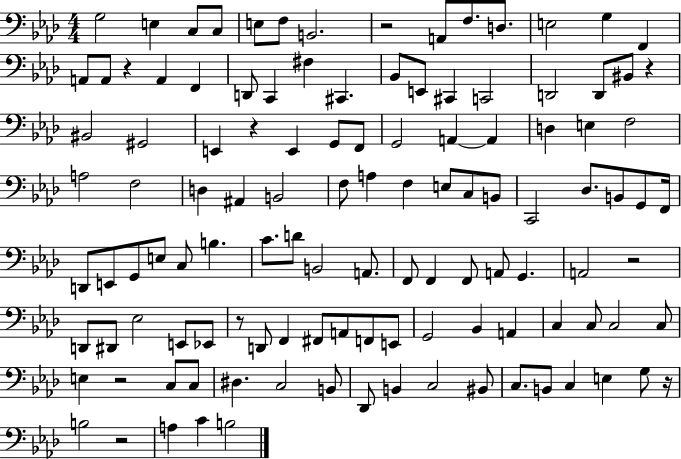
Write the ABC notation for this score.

X:1
T:
M:4/4
L:1/8
K:Ab clef=bass
G,4 =E,2 C, C, | =E, F, =B,,6 | z4 =A,, F,3/2 =D,3/2 | =E,4 G,2 F,,2 |
=A,, =A,, z2 =A,,2 F,,2 | =D,, C,,2 ^F,2 ^C,,3 | B,, =E,, ^C,,2 =C,,4 | =D,,4 =D,, ^B,, z2 |
^B,,4 ^G,,4 | =E,,2 z2 =E,,2 G,, F,, | G,,4 =A,,2- =A,,2 | =D,2 =E,2 F,4 |
=A,4 F,4 | =D,2 ^A,,2 =B,,4 | F, =A,2 F,2 =E, C, =B,, | C,,4 D,3/2 =B,, G,, F,,/2 |
=D,, =E,, G,, =E, C, =B,3 | C3/2 =D =B,,4 =A,,3/2 | F,, F,,2 F,, =A,, G,,3 | =A,,4 z4 |
=D,, ^D,, E,4 =E,, _E,, | z =D,, F,,2 ^F,, =A,, =F,, =E,, | G,,4 B,,2 =A,,2 | C,2 C, C,4 C, |
=E,2 z4 C, C, | ^D,3 C,4 =B,, | D,, =B,,2 C,4 ^B,, | C,3/2 =B,, C,2 =E,2 G, z/2 |
=B,4 z4 | =A,2 C2 =B,4 |]